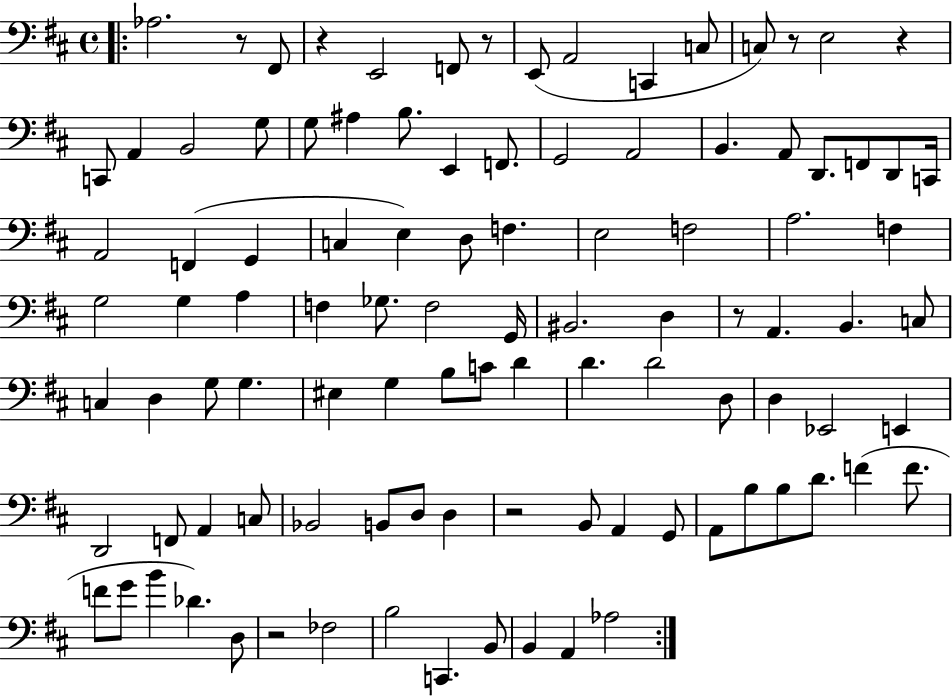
{
  \clef bass
  \time 4/4
  \defaultTimeSignature
  \key d \major
  \repeat volta 2 { \bar ".|:" aes2. r8 fis,8 | r4 e,2 f,8 r8 | e,8( a,2 c,4 c8 | c8) r8 e2 r4 | \break c,8 a,4 b,2 g8 | g8 ais4 b8. e,4 f,8. | g,2 a,2 | b,4. a,8 d,8. f,8 d,8 c,16 | \break a,2 f,4( g,4 | c4 e4) d8 f4. | e2 f2 | a2. f4 | \break g2 g4 a4 | f4 ges8. f2 g,16 | bis,2. d4 | r8 a,4. b,4. c8 | \break c4 d4 g8 g4. | eis4 g4 b8 c'8 d'4 | d'4. d'2 d8 | d4 ees,2 e,4 | \break d,2 f,8 a,4 c8 | bes,2 b,8 d8 d4 | r2 b,8 a,4 g,8 | a,8 b8 b8 d'8. f'4( f'8. | \break f'8 g'8 b'4 des'4.) d8 | r2 fes2 | b2 c,4. b,8 | b,4 a,4 aes2 | \break }
}